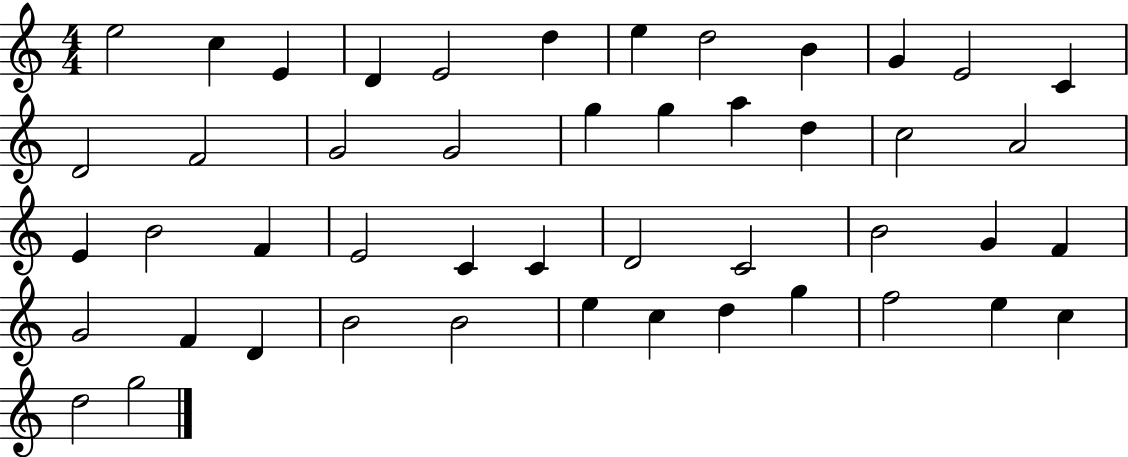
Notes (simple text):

E5/h C5/q E4/q D4/q E4/h D5/q E5/q D5/h B4/q G4/q E4/h C4/q D4/h F4/h G4/h G4/h G5/q G5/q A5/q D5/q C5/h A4/h E4/q B4/h F4/q E4/h C4/q C4/q D4/h C4/h B4/h G4/q F4/q G4/h F4/q D4/q B4/h B4/h E5/q C5/q D5/q G5/q F5/h E5/q C5/q D5/h G5/h